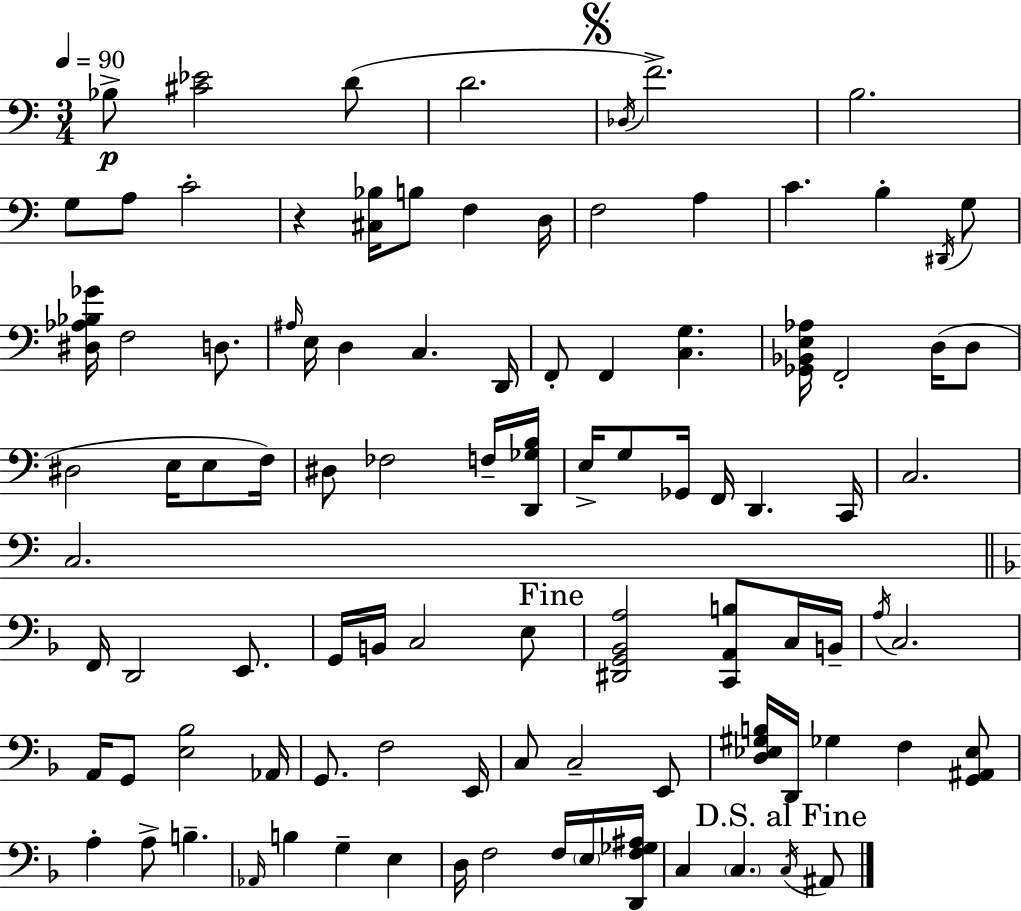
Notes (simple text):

Bb3/e [C#4,Eb4]/h D4/e D4/h. {Db3/s} F4/h. B3/h. G3/e A3/e C4/h R/q [C#3,Bb3]/s B3/e F3/q D3/s F3/h A3/q C4/q. B3/q {D#2/s} G3/e [D#3,Ab3,Bb3,Gb4]/s F3/h D3/e. {A#3/s} E3/s D3/q C3/q. D2/s F2/e F2/q [C3,G3]/q. [Gb2,Bb2,E3,Ab3]/s F2/h D3/s D3/e D#3/h E3/s E3/e F3/s D#3/e Fb3/h F3/s [D2,Gb3,B3]/s E3/s G3/e Gb2/s F2/s D2/q. C2/s C3/h. C3/h. F2/s D2/h E2/e. G2/s B2/s C3/h E3/e [D#2,G2,Bb2,A3]/h [C2,A2,B3]/e C3/s B2/s {A3/s} C3/h. A2/s G2/e [E3,Bb3]/h Ab2/s G2/e. F3/h E2/s C3/e C3/h E2/e [D3,Eb3,G#3,B3]/s D2/s Gb3/q F3/q [G2,A#2,Eb3]/e A3/q A3/e B3/q. {Ab2/s} B3/q G3/q E3/q D3/s F3/h F3/s E3/s [D2,F3,Gb3,A#3]/s C3/q C3/q. {C3/s} A#2/e